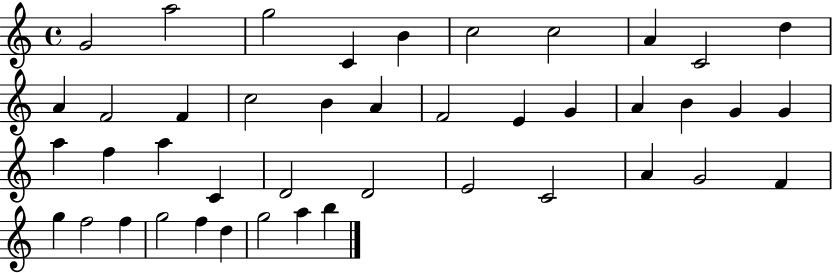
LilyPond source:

{
  \clef treble
  \time 4/4
  \defaultTimeSignature
  \key c \major
  g'2 a''2 | g''2 c'4 b'4 | c''2 c''2 | a'4 c'2 d''4 | \break a'4 f'2 f'4 | c''2 b'4 a'4 | f'2 e'4 g'4 | a'4 b'4 g'4 g'4 | \break a''4 f''4 a''4 c'4 | d'2 d'2 | e'2 c'2 | a'4 g'2 f'4 | \break g''4 f''2 f''4 | g''2 f''4 d''4 | g''2 a''4 b''4 | \bar "|."
}